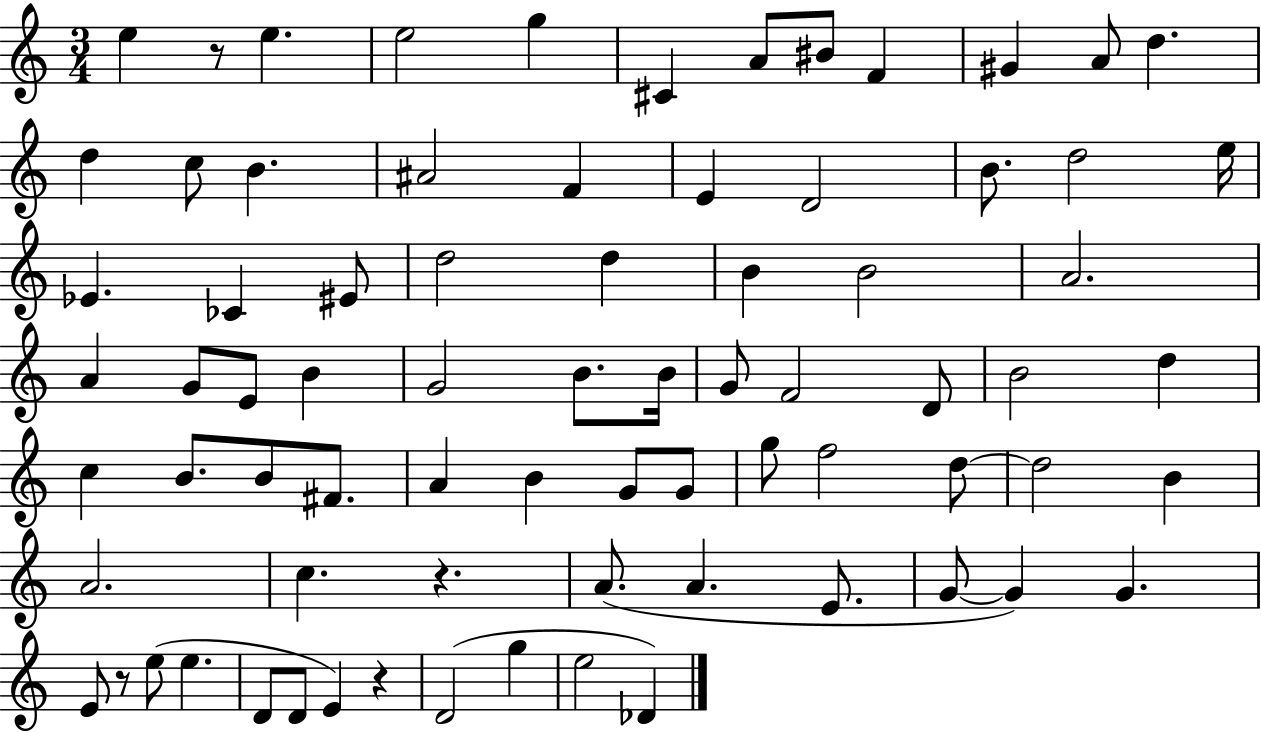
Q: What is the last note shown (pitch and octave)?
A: Db4